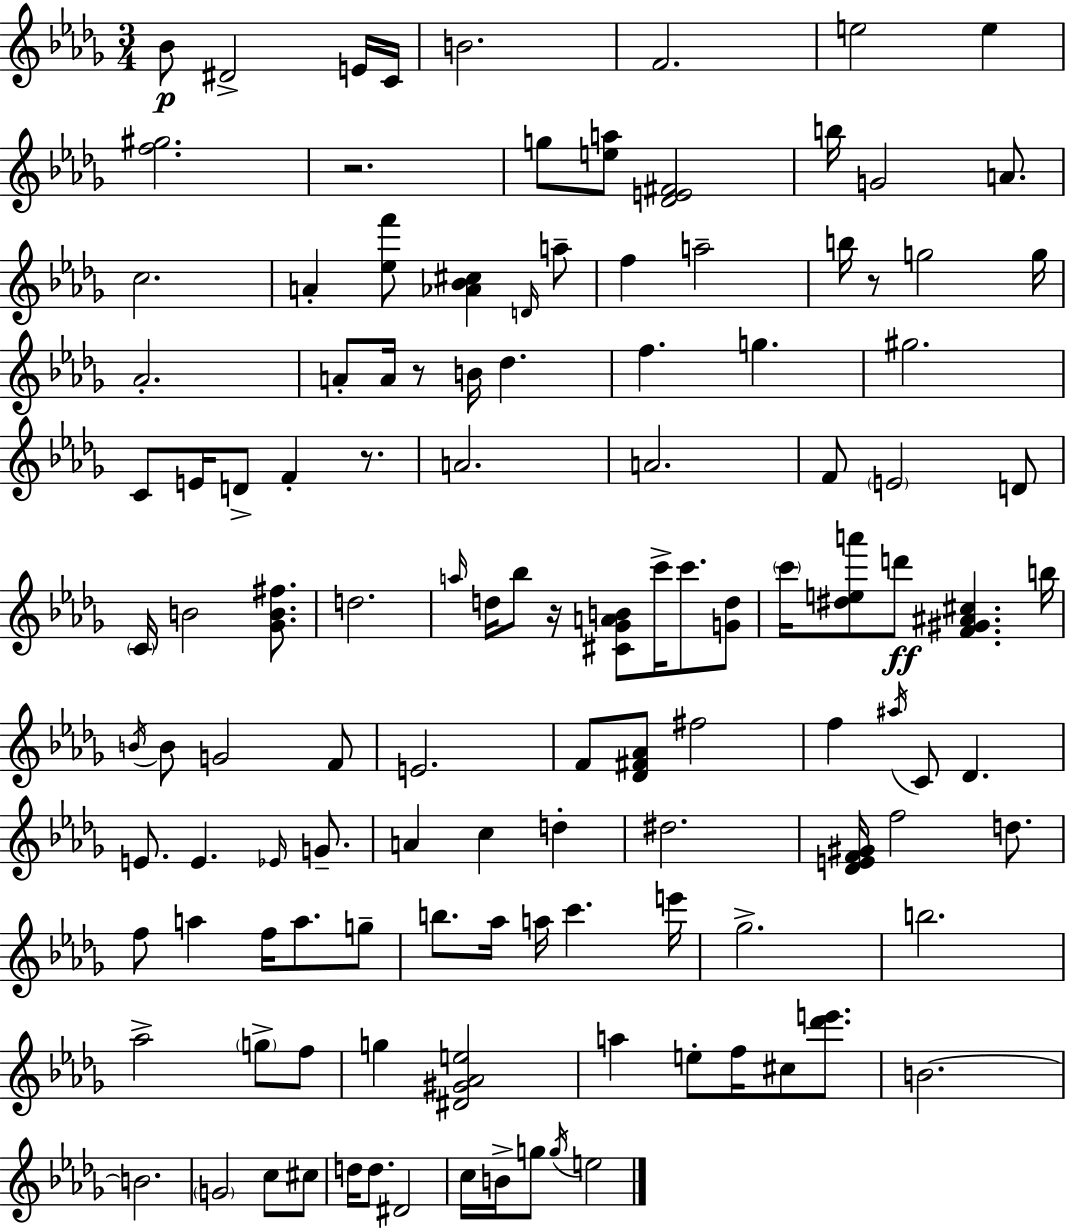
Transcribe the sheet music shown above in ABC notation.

X:1
T:
M:3/4
L:1/8
K:Bbm
!p!B !accent!^D4 =E/2 C/2 | =B6 | F6 | =e4 =e2 |
[f^g]6 | z6 | =g [=e=a] [D=E^F]4 | =b/2 =G4 =A3/2 |
c6 | .=A2 [ef'] [_AB^c]2 {=D/2} !tenuto!=a | f2 !tenuto!=a4 | =b/2 z =g4 =g/2 |
.A6 | .=A =A/2 z =B/2 d3 | f3 =g3 | ^g6 |
C =E/2 !accent!=D .F2 z3/2 | =A6 | =A6 | F =E4 =D |
C/2 =B4 [G=B^f]3/2 | =d6 | {=a/2} =d/2 b z/2 [^CG=A=B] !accent!=c'/2 =c'3/2 [=G=d] | c'/2 [^d=e=a'] !ff!=d' [F^G^A^c]3 =b/2 |
{/=B/2} =B =G4 F | =E6 | F [D^FA] ^f4 | f2 {/^a/2} C D3 |
=E3/2 =E3 {_E/2} !tenuto!=G3/2 | =A2 c2 .=d2 | ^d6 | [D=EF^G]/2 f4 =d3/2 |
f =a2 f/2 =a3/2 !tenuto!=g | =b3/2 a/2 =a/2 c'3 =e'/2 | !accent!g6 | =b6 |
!accent!a4 !accent!=g f | =g2 [^D^GA=e]4 | =a2 .=e f/2 ^c [d'=e']3/2 | =B6- |
=B6 | =G4 c ^c | =d/2 =d3/2 ^D4 | c/2 !accent!=B/2 =g {/=g/2} =e4 |]